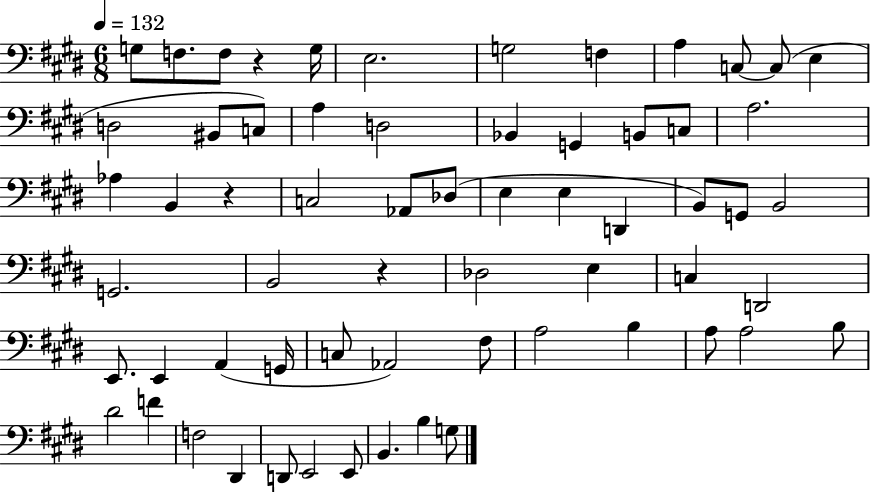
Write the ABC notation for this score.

X:1
T:
M:6/8
L:1/8
Q:1/4=132
K:E clef=bass
=G, =F,3/2 =F, z2 =G,/2 | E,6 | =G,4 =F,2 | A,2 =C,- (=C, E,2 |
=D,4 ^B,, =C,) | A,2 =D,4 | _B,,2 =G,,2 =B,, =C, | A,6 |
_A,2 B,,2 z2 | =C,4 _A,, (_D, | E,2 E,2 =D,,2 | B,,) =G,, B,,4 |
=G,,6 | B,,4 z2 | _D,4 E,2 | =C,2 =D,,4 |
E,,3/2 E,,2 (A,,2 =G,,/2 | =C, _A,,4) F, | A,4 B,2 | A, A,4 B, |
D4 =F2 | =F,4 D,,2 | =D,, E,,4 E,, | B,,3 B,2 =G, |]